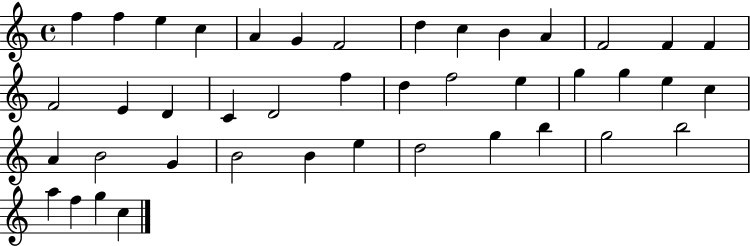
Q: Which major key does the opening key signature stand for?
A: C major